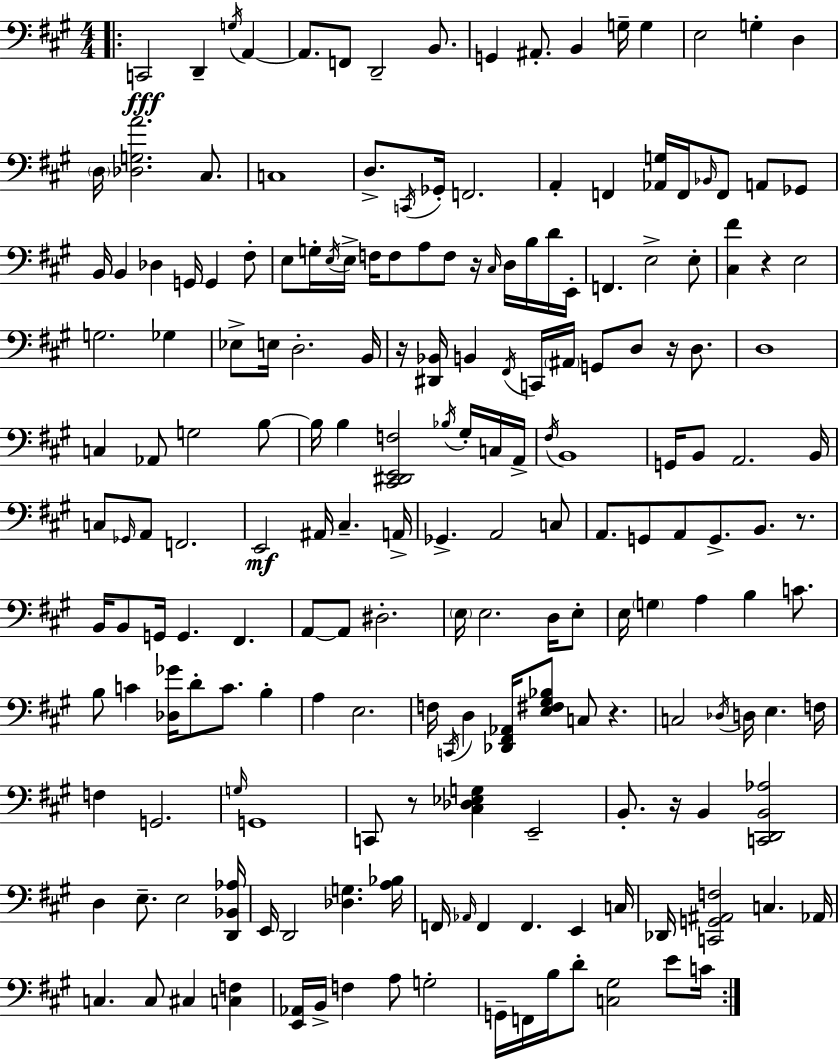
{
  \clef bass
  \numericTimeSignature
  \time 4/4
  \key a \major
  \repeat volta 2 { \bar ".|:" c,2\fff d,4-- \acciaccatura { g16 } a,4~ | a,8. f,8 d,2-- b,8. | g,4 ais,8.-. b,4 g16-- g4 | e2 g4-. d4 | \break \parenthesize d16 <des g a'>2. cis8. | c1 | d8.-> \acciaccatura { c,16 } ges,16-. f,2. | a,4-. f,4 <aes, g>16 f,16 \grace { bes,16 } f,8 a,8 ges,8 | \break b,16 b,4 des4 g,16 g,4 fis8-. | e8 g16-. \acciaccatura { e16 } e16-> f16 f8 a8 f8 r16 \grace { cis16 } d16 b16 d'16 e,16-. | f,4. e2-> e8-. | <cis fis'>4 r4 e2 | \break g2. ges4 | ees8-> e16 d2.-. b,16 | r16 <dis, bes,>16 b,4 \acciaccatura { fis,16 } c,16 \parenthesize ais,16 g,8 d8 r16 d8. | d1 | \break c4 aes,8 g2 b8~ | b16 b4 <cis, dis, e, f>2 \acciaccatura { bes16 } gis16-. c16 a,16-> | \acciaccatura { fis16 } b,1 | g,16 b,8 a,2. b,16 | \break c8 \grace { ges,16 } a,8 f,2. | e,2\mf ais,16 cis4.-- a,16-> | ges,4.-> a,2 c8 | a,8. g,8 a,8 g,8.-> b,8. r8. | \break b,16 b,8 g,16 g,4. fis,4. | a,8~ a,8 dis2.-. | \parenthesize e16 e2. d16 e8-. | e16 \parenthesize g4 a4 b4 c'8. | \break b8 c'4 <des ges'>16 d'8-. c'8. b4-. | a4 e2. | f16 \acciaccatura { c,16 } d4 <des, fis, aes,>16 <e fis gis bes>8 c8 r4. | c2 \acciaccatura { des16 } d16 e4. f16 | \break f4 g,2. | \grace { g16 } g,1 | c,8 r8 <cis des ees g>4 e,2-- | b,8.-. r16 b,4 <c, d, b, aes>2 | \break d4 e8.-- e2 <d, bes, aes>16 | e,16 d,2 <des g>4. <a bes>16 | f,16 \grace { aes,16 } f,4 f,4. e,4 c16 | des,16 <c, g, ais, f>2 c4. aes,16 | \break c4. c8 cis4 <c f>4 | <e, aes,>16 b,16-> f4 a8 g2-. | g,16-- f,16 b16 d'8-. <c gis>2 e'8 c'16 | }
}